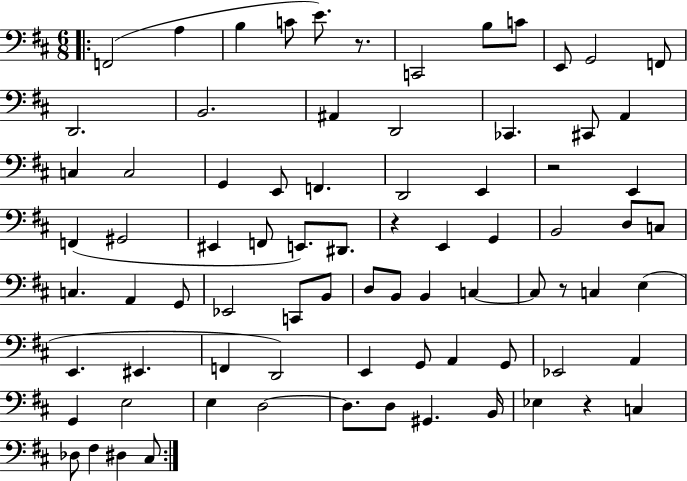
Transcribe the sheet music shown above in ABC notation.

X:1
T:
M:6/8
L:1/8
K:D clef=bass
|: (=F,,4 A,2 | B,2 =C E3/2) z3/2 | =C,,4 B, =C | E,, G,,4 =F,, |
D,,6 | B,,6 | ^A,,2 D,,4 | _C,,3 ^C,, A,,2 |
=C,2 =C,4 | G,,2 E,, =F,,3 | D,,4 E,,2 | z4 E,,2 |
(=F,,2 ^G,,4 | ^E,,2 =F,, =E,,3/2) ^D,,3/2 | z2 E,,2 G,,2 | B,,4 D, =C, |
=C,3 A,,2 G,, | _E,,4 =C,, B,, | D, B,, B,,2 =C,2- | =C, z =C,2 (E,2 |
E,,3 ^E,,3 | =F,,2 D,,4) | E,,2 G,, A,,2 G,, | _E,,4 A,,2 |
G,,2 E,4 | E,2 D,4- | D,3/2 D, ^G,,3 B,,/2 | _E,2 z2 =C,2 |
_D, F,2 ^D,2 C, :|